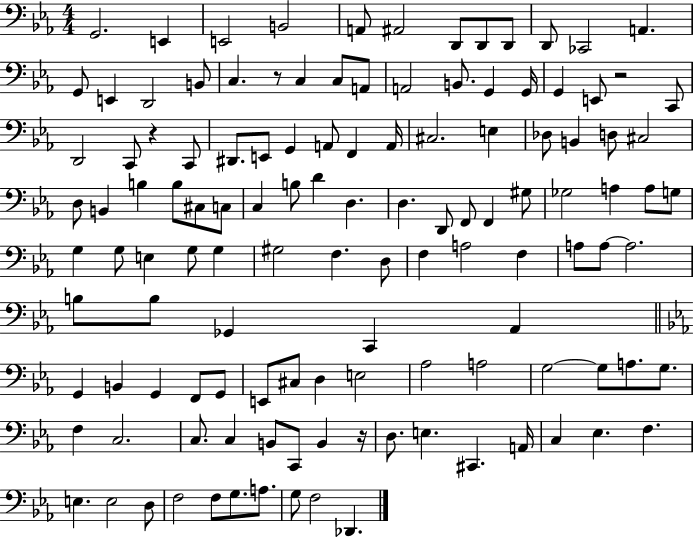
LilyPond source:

{
  \clef bass
  \numericTimeSignature
  \time 4/4
  \key ees \major
  g,2. e,4 | e,2 b,2 | a,8 ais,2 d,8 d,8 d,8 | d,8 ces,2 a,4. | \break g,8 e,4 d,2 b,8 | c4. r8 c4 c8 a,8 | a,2 b,8. g,4 g,16 | g,4 e,8 r2 c,8 | \break d,2 c,8 r4 c,8 | dis,8. e,8 g,4 a,8 f,4 a,16 | cis2. e4 | des8 b,4 d8 cis2 | \break d8 b,4 b4 b8 cis8 c8 | c4 b8 d'4 d4. | d4. d,8 f,8 f,4 gis8 | ges2 a4 a8 g8 | \break g4 g8 e4 g8 g4 | gis2 f4. d8 | f4 a2 f4 | a8 a8~ a2. | \break b8 b8 ges,4 c,4 aes,4 | \bar "||" \break \key ees \major g,4 b,4 g,4 f,8 g,8 | e,8 cis8 d4 e2 | aes2 a2 | g2~ g8 a8. g8. | \break f4 c2. | c8. c4 b,8 c,8 b,4 r16 | d8. e4. cis,4. a,16 | c4 ees4. f4. | \break e4. e2 d8 | f2 f8 g8. a8. | g8 f2 des,4. | \bar "|."
}